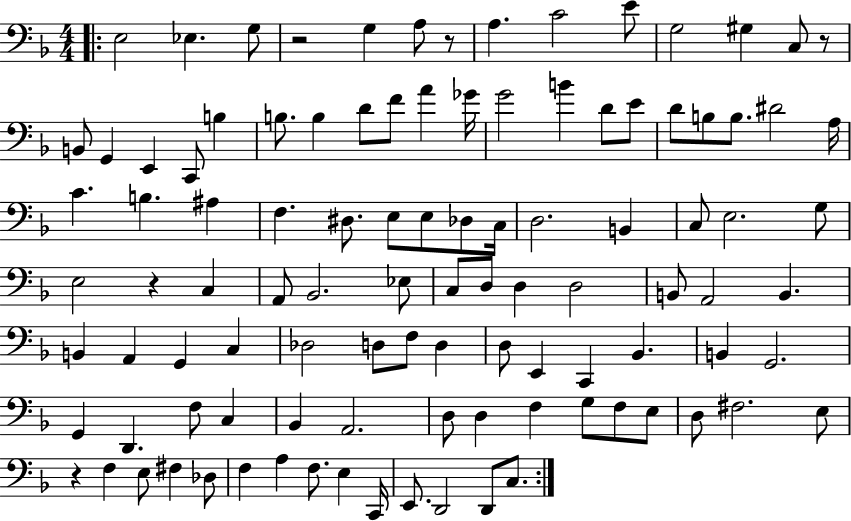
{
  \clef bass
  \numericTimeSignature
  \time 4/4
  \key f \major
  \repeat volta 2 { \bar ".|:" e2 ees4. g8 | r2 g4 a8 r8 | a4. c'2 e'8 | g2 gis4 c8 r8 | \break b,8 g,4 e,4 c,8 b4 | b8. b4 d'8 f'8 a'4 ges'16 | g'2 b'4 d'8 e'8 | d'8 b8 b8. dis'2 a16 | \break c'4. b4. ais4 | f4. dis8. e8 e8 des8 c16 | d2. b,4 | c8 e2. g8 | \break e2 r4 c4 | a,8 bes,2. ees8 | c8 d8 d4 d2 | b,8 a,2 b,4. | \break b,4 a,4 g,4 c4 | des2 d8 f8 d4 | d8 e,4 c,4 bes,4. | b,4 g,2. | \break g,4 d,4. f8 c4 | bes,4 a,2. | d8 d4 f4 g8 f8 e8 | d8 fis2. e8 | \break r4 f4 e8 fis4 des8 | f4 a4 f8. e4 c,16 | e,8. d,2 d,8 c8. | }
}